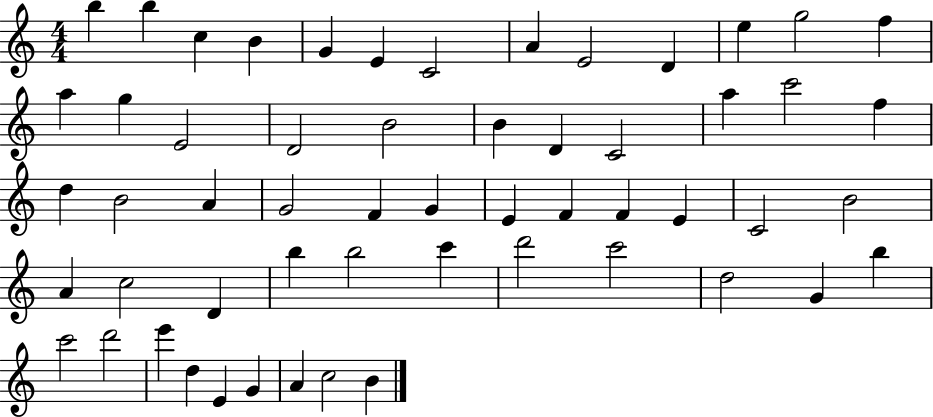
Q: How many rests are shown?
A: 0